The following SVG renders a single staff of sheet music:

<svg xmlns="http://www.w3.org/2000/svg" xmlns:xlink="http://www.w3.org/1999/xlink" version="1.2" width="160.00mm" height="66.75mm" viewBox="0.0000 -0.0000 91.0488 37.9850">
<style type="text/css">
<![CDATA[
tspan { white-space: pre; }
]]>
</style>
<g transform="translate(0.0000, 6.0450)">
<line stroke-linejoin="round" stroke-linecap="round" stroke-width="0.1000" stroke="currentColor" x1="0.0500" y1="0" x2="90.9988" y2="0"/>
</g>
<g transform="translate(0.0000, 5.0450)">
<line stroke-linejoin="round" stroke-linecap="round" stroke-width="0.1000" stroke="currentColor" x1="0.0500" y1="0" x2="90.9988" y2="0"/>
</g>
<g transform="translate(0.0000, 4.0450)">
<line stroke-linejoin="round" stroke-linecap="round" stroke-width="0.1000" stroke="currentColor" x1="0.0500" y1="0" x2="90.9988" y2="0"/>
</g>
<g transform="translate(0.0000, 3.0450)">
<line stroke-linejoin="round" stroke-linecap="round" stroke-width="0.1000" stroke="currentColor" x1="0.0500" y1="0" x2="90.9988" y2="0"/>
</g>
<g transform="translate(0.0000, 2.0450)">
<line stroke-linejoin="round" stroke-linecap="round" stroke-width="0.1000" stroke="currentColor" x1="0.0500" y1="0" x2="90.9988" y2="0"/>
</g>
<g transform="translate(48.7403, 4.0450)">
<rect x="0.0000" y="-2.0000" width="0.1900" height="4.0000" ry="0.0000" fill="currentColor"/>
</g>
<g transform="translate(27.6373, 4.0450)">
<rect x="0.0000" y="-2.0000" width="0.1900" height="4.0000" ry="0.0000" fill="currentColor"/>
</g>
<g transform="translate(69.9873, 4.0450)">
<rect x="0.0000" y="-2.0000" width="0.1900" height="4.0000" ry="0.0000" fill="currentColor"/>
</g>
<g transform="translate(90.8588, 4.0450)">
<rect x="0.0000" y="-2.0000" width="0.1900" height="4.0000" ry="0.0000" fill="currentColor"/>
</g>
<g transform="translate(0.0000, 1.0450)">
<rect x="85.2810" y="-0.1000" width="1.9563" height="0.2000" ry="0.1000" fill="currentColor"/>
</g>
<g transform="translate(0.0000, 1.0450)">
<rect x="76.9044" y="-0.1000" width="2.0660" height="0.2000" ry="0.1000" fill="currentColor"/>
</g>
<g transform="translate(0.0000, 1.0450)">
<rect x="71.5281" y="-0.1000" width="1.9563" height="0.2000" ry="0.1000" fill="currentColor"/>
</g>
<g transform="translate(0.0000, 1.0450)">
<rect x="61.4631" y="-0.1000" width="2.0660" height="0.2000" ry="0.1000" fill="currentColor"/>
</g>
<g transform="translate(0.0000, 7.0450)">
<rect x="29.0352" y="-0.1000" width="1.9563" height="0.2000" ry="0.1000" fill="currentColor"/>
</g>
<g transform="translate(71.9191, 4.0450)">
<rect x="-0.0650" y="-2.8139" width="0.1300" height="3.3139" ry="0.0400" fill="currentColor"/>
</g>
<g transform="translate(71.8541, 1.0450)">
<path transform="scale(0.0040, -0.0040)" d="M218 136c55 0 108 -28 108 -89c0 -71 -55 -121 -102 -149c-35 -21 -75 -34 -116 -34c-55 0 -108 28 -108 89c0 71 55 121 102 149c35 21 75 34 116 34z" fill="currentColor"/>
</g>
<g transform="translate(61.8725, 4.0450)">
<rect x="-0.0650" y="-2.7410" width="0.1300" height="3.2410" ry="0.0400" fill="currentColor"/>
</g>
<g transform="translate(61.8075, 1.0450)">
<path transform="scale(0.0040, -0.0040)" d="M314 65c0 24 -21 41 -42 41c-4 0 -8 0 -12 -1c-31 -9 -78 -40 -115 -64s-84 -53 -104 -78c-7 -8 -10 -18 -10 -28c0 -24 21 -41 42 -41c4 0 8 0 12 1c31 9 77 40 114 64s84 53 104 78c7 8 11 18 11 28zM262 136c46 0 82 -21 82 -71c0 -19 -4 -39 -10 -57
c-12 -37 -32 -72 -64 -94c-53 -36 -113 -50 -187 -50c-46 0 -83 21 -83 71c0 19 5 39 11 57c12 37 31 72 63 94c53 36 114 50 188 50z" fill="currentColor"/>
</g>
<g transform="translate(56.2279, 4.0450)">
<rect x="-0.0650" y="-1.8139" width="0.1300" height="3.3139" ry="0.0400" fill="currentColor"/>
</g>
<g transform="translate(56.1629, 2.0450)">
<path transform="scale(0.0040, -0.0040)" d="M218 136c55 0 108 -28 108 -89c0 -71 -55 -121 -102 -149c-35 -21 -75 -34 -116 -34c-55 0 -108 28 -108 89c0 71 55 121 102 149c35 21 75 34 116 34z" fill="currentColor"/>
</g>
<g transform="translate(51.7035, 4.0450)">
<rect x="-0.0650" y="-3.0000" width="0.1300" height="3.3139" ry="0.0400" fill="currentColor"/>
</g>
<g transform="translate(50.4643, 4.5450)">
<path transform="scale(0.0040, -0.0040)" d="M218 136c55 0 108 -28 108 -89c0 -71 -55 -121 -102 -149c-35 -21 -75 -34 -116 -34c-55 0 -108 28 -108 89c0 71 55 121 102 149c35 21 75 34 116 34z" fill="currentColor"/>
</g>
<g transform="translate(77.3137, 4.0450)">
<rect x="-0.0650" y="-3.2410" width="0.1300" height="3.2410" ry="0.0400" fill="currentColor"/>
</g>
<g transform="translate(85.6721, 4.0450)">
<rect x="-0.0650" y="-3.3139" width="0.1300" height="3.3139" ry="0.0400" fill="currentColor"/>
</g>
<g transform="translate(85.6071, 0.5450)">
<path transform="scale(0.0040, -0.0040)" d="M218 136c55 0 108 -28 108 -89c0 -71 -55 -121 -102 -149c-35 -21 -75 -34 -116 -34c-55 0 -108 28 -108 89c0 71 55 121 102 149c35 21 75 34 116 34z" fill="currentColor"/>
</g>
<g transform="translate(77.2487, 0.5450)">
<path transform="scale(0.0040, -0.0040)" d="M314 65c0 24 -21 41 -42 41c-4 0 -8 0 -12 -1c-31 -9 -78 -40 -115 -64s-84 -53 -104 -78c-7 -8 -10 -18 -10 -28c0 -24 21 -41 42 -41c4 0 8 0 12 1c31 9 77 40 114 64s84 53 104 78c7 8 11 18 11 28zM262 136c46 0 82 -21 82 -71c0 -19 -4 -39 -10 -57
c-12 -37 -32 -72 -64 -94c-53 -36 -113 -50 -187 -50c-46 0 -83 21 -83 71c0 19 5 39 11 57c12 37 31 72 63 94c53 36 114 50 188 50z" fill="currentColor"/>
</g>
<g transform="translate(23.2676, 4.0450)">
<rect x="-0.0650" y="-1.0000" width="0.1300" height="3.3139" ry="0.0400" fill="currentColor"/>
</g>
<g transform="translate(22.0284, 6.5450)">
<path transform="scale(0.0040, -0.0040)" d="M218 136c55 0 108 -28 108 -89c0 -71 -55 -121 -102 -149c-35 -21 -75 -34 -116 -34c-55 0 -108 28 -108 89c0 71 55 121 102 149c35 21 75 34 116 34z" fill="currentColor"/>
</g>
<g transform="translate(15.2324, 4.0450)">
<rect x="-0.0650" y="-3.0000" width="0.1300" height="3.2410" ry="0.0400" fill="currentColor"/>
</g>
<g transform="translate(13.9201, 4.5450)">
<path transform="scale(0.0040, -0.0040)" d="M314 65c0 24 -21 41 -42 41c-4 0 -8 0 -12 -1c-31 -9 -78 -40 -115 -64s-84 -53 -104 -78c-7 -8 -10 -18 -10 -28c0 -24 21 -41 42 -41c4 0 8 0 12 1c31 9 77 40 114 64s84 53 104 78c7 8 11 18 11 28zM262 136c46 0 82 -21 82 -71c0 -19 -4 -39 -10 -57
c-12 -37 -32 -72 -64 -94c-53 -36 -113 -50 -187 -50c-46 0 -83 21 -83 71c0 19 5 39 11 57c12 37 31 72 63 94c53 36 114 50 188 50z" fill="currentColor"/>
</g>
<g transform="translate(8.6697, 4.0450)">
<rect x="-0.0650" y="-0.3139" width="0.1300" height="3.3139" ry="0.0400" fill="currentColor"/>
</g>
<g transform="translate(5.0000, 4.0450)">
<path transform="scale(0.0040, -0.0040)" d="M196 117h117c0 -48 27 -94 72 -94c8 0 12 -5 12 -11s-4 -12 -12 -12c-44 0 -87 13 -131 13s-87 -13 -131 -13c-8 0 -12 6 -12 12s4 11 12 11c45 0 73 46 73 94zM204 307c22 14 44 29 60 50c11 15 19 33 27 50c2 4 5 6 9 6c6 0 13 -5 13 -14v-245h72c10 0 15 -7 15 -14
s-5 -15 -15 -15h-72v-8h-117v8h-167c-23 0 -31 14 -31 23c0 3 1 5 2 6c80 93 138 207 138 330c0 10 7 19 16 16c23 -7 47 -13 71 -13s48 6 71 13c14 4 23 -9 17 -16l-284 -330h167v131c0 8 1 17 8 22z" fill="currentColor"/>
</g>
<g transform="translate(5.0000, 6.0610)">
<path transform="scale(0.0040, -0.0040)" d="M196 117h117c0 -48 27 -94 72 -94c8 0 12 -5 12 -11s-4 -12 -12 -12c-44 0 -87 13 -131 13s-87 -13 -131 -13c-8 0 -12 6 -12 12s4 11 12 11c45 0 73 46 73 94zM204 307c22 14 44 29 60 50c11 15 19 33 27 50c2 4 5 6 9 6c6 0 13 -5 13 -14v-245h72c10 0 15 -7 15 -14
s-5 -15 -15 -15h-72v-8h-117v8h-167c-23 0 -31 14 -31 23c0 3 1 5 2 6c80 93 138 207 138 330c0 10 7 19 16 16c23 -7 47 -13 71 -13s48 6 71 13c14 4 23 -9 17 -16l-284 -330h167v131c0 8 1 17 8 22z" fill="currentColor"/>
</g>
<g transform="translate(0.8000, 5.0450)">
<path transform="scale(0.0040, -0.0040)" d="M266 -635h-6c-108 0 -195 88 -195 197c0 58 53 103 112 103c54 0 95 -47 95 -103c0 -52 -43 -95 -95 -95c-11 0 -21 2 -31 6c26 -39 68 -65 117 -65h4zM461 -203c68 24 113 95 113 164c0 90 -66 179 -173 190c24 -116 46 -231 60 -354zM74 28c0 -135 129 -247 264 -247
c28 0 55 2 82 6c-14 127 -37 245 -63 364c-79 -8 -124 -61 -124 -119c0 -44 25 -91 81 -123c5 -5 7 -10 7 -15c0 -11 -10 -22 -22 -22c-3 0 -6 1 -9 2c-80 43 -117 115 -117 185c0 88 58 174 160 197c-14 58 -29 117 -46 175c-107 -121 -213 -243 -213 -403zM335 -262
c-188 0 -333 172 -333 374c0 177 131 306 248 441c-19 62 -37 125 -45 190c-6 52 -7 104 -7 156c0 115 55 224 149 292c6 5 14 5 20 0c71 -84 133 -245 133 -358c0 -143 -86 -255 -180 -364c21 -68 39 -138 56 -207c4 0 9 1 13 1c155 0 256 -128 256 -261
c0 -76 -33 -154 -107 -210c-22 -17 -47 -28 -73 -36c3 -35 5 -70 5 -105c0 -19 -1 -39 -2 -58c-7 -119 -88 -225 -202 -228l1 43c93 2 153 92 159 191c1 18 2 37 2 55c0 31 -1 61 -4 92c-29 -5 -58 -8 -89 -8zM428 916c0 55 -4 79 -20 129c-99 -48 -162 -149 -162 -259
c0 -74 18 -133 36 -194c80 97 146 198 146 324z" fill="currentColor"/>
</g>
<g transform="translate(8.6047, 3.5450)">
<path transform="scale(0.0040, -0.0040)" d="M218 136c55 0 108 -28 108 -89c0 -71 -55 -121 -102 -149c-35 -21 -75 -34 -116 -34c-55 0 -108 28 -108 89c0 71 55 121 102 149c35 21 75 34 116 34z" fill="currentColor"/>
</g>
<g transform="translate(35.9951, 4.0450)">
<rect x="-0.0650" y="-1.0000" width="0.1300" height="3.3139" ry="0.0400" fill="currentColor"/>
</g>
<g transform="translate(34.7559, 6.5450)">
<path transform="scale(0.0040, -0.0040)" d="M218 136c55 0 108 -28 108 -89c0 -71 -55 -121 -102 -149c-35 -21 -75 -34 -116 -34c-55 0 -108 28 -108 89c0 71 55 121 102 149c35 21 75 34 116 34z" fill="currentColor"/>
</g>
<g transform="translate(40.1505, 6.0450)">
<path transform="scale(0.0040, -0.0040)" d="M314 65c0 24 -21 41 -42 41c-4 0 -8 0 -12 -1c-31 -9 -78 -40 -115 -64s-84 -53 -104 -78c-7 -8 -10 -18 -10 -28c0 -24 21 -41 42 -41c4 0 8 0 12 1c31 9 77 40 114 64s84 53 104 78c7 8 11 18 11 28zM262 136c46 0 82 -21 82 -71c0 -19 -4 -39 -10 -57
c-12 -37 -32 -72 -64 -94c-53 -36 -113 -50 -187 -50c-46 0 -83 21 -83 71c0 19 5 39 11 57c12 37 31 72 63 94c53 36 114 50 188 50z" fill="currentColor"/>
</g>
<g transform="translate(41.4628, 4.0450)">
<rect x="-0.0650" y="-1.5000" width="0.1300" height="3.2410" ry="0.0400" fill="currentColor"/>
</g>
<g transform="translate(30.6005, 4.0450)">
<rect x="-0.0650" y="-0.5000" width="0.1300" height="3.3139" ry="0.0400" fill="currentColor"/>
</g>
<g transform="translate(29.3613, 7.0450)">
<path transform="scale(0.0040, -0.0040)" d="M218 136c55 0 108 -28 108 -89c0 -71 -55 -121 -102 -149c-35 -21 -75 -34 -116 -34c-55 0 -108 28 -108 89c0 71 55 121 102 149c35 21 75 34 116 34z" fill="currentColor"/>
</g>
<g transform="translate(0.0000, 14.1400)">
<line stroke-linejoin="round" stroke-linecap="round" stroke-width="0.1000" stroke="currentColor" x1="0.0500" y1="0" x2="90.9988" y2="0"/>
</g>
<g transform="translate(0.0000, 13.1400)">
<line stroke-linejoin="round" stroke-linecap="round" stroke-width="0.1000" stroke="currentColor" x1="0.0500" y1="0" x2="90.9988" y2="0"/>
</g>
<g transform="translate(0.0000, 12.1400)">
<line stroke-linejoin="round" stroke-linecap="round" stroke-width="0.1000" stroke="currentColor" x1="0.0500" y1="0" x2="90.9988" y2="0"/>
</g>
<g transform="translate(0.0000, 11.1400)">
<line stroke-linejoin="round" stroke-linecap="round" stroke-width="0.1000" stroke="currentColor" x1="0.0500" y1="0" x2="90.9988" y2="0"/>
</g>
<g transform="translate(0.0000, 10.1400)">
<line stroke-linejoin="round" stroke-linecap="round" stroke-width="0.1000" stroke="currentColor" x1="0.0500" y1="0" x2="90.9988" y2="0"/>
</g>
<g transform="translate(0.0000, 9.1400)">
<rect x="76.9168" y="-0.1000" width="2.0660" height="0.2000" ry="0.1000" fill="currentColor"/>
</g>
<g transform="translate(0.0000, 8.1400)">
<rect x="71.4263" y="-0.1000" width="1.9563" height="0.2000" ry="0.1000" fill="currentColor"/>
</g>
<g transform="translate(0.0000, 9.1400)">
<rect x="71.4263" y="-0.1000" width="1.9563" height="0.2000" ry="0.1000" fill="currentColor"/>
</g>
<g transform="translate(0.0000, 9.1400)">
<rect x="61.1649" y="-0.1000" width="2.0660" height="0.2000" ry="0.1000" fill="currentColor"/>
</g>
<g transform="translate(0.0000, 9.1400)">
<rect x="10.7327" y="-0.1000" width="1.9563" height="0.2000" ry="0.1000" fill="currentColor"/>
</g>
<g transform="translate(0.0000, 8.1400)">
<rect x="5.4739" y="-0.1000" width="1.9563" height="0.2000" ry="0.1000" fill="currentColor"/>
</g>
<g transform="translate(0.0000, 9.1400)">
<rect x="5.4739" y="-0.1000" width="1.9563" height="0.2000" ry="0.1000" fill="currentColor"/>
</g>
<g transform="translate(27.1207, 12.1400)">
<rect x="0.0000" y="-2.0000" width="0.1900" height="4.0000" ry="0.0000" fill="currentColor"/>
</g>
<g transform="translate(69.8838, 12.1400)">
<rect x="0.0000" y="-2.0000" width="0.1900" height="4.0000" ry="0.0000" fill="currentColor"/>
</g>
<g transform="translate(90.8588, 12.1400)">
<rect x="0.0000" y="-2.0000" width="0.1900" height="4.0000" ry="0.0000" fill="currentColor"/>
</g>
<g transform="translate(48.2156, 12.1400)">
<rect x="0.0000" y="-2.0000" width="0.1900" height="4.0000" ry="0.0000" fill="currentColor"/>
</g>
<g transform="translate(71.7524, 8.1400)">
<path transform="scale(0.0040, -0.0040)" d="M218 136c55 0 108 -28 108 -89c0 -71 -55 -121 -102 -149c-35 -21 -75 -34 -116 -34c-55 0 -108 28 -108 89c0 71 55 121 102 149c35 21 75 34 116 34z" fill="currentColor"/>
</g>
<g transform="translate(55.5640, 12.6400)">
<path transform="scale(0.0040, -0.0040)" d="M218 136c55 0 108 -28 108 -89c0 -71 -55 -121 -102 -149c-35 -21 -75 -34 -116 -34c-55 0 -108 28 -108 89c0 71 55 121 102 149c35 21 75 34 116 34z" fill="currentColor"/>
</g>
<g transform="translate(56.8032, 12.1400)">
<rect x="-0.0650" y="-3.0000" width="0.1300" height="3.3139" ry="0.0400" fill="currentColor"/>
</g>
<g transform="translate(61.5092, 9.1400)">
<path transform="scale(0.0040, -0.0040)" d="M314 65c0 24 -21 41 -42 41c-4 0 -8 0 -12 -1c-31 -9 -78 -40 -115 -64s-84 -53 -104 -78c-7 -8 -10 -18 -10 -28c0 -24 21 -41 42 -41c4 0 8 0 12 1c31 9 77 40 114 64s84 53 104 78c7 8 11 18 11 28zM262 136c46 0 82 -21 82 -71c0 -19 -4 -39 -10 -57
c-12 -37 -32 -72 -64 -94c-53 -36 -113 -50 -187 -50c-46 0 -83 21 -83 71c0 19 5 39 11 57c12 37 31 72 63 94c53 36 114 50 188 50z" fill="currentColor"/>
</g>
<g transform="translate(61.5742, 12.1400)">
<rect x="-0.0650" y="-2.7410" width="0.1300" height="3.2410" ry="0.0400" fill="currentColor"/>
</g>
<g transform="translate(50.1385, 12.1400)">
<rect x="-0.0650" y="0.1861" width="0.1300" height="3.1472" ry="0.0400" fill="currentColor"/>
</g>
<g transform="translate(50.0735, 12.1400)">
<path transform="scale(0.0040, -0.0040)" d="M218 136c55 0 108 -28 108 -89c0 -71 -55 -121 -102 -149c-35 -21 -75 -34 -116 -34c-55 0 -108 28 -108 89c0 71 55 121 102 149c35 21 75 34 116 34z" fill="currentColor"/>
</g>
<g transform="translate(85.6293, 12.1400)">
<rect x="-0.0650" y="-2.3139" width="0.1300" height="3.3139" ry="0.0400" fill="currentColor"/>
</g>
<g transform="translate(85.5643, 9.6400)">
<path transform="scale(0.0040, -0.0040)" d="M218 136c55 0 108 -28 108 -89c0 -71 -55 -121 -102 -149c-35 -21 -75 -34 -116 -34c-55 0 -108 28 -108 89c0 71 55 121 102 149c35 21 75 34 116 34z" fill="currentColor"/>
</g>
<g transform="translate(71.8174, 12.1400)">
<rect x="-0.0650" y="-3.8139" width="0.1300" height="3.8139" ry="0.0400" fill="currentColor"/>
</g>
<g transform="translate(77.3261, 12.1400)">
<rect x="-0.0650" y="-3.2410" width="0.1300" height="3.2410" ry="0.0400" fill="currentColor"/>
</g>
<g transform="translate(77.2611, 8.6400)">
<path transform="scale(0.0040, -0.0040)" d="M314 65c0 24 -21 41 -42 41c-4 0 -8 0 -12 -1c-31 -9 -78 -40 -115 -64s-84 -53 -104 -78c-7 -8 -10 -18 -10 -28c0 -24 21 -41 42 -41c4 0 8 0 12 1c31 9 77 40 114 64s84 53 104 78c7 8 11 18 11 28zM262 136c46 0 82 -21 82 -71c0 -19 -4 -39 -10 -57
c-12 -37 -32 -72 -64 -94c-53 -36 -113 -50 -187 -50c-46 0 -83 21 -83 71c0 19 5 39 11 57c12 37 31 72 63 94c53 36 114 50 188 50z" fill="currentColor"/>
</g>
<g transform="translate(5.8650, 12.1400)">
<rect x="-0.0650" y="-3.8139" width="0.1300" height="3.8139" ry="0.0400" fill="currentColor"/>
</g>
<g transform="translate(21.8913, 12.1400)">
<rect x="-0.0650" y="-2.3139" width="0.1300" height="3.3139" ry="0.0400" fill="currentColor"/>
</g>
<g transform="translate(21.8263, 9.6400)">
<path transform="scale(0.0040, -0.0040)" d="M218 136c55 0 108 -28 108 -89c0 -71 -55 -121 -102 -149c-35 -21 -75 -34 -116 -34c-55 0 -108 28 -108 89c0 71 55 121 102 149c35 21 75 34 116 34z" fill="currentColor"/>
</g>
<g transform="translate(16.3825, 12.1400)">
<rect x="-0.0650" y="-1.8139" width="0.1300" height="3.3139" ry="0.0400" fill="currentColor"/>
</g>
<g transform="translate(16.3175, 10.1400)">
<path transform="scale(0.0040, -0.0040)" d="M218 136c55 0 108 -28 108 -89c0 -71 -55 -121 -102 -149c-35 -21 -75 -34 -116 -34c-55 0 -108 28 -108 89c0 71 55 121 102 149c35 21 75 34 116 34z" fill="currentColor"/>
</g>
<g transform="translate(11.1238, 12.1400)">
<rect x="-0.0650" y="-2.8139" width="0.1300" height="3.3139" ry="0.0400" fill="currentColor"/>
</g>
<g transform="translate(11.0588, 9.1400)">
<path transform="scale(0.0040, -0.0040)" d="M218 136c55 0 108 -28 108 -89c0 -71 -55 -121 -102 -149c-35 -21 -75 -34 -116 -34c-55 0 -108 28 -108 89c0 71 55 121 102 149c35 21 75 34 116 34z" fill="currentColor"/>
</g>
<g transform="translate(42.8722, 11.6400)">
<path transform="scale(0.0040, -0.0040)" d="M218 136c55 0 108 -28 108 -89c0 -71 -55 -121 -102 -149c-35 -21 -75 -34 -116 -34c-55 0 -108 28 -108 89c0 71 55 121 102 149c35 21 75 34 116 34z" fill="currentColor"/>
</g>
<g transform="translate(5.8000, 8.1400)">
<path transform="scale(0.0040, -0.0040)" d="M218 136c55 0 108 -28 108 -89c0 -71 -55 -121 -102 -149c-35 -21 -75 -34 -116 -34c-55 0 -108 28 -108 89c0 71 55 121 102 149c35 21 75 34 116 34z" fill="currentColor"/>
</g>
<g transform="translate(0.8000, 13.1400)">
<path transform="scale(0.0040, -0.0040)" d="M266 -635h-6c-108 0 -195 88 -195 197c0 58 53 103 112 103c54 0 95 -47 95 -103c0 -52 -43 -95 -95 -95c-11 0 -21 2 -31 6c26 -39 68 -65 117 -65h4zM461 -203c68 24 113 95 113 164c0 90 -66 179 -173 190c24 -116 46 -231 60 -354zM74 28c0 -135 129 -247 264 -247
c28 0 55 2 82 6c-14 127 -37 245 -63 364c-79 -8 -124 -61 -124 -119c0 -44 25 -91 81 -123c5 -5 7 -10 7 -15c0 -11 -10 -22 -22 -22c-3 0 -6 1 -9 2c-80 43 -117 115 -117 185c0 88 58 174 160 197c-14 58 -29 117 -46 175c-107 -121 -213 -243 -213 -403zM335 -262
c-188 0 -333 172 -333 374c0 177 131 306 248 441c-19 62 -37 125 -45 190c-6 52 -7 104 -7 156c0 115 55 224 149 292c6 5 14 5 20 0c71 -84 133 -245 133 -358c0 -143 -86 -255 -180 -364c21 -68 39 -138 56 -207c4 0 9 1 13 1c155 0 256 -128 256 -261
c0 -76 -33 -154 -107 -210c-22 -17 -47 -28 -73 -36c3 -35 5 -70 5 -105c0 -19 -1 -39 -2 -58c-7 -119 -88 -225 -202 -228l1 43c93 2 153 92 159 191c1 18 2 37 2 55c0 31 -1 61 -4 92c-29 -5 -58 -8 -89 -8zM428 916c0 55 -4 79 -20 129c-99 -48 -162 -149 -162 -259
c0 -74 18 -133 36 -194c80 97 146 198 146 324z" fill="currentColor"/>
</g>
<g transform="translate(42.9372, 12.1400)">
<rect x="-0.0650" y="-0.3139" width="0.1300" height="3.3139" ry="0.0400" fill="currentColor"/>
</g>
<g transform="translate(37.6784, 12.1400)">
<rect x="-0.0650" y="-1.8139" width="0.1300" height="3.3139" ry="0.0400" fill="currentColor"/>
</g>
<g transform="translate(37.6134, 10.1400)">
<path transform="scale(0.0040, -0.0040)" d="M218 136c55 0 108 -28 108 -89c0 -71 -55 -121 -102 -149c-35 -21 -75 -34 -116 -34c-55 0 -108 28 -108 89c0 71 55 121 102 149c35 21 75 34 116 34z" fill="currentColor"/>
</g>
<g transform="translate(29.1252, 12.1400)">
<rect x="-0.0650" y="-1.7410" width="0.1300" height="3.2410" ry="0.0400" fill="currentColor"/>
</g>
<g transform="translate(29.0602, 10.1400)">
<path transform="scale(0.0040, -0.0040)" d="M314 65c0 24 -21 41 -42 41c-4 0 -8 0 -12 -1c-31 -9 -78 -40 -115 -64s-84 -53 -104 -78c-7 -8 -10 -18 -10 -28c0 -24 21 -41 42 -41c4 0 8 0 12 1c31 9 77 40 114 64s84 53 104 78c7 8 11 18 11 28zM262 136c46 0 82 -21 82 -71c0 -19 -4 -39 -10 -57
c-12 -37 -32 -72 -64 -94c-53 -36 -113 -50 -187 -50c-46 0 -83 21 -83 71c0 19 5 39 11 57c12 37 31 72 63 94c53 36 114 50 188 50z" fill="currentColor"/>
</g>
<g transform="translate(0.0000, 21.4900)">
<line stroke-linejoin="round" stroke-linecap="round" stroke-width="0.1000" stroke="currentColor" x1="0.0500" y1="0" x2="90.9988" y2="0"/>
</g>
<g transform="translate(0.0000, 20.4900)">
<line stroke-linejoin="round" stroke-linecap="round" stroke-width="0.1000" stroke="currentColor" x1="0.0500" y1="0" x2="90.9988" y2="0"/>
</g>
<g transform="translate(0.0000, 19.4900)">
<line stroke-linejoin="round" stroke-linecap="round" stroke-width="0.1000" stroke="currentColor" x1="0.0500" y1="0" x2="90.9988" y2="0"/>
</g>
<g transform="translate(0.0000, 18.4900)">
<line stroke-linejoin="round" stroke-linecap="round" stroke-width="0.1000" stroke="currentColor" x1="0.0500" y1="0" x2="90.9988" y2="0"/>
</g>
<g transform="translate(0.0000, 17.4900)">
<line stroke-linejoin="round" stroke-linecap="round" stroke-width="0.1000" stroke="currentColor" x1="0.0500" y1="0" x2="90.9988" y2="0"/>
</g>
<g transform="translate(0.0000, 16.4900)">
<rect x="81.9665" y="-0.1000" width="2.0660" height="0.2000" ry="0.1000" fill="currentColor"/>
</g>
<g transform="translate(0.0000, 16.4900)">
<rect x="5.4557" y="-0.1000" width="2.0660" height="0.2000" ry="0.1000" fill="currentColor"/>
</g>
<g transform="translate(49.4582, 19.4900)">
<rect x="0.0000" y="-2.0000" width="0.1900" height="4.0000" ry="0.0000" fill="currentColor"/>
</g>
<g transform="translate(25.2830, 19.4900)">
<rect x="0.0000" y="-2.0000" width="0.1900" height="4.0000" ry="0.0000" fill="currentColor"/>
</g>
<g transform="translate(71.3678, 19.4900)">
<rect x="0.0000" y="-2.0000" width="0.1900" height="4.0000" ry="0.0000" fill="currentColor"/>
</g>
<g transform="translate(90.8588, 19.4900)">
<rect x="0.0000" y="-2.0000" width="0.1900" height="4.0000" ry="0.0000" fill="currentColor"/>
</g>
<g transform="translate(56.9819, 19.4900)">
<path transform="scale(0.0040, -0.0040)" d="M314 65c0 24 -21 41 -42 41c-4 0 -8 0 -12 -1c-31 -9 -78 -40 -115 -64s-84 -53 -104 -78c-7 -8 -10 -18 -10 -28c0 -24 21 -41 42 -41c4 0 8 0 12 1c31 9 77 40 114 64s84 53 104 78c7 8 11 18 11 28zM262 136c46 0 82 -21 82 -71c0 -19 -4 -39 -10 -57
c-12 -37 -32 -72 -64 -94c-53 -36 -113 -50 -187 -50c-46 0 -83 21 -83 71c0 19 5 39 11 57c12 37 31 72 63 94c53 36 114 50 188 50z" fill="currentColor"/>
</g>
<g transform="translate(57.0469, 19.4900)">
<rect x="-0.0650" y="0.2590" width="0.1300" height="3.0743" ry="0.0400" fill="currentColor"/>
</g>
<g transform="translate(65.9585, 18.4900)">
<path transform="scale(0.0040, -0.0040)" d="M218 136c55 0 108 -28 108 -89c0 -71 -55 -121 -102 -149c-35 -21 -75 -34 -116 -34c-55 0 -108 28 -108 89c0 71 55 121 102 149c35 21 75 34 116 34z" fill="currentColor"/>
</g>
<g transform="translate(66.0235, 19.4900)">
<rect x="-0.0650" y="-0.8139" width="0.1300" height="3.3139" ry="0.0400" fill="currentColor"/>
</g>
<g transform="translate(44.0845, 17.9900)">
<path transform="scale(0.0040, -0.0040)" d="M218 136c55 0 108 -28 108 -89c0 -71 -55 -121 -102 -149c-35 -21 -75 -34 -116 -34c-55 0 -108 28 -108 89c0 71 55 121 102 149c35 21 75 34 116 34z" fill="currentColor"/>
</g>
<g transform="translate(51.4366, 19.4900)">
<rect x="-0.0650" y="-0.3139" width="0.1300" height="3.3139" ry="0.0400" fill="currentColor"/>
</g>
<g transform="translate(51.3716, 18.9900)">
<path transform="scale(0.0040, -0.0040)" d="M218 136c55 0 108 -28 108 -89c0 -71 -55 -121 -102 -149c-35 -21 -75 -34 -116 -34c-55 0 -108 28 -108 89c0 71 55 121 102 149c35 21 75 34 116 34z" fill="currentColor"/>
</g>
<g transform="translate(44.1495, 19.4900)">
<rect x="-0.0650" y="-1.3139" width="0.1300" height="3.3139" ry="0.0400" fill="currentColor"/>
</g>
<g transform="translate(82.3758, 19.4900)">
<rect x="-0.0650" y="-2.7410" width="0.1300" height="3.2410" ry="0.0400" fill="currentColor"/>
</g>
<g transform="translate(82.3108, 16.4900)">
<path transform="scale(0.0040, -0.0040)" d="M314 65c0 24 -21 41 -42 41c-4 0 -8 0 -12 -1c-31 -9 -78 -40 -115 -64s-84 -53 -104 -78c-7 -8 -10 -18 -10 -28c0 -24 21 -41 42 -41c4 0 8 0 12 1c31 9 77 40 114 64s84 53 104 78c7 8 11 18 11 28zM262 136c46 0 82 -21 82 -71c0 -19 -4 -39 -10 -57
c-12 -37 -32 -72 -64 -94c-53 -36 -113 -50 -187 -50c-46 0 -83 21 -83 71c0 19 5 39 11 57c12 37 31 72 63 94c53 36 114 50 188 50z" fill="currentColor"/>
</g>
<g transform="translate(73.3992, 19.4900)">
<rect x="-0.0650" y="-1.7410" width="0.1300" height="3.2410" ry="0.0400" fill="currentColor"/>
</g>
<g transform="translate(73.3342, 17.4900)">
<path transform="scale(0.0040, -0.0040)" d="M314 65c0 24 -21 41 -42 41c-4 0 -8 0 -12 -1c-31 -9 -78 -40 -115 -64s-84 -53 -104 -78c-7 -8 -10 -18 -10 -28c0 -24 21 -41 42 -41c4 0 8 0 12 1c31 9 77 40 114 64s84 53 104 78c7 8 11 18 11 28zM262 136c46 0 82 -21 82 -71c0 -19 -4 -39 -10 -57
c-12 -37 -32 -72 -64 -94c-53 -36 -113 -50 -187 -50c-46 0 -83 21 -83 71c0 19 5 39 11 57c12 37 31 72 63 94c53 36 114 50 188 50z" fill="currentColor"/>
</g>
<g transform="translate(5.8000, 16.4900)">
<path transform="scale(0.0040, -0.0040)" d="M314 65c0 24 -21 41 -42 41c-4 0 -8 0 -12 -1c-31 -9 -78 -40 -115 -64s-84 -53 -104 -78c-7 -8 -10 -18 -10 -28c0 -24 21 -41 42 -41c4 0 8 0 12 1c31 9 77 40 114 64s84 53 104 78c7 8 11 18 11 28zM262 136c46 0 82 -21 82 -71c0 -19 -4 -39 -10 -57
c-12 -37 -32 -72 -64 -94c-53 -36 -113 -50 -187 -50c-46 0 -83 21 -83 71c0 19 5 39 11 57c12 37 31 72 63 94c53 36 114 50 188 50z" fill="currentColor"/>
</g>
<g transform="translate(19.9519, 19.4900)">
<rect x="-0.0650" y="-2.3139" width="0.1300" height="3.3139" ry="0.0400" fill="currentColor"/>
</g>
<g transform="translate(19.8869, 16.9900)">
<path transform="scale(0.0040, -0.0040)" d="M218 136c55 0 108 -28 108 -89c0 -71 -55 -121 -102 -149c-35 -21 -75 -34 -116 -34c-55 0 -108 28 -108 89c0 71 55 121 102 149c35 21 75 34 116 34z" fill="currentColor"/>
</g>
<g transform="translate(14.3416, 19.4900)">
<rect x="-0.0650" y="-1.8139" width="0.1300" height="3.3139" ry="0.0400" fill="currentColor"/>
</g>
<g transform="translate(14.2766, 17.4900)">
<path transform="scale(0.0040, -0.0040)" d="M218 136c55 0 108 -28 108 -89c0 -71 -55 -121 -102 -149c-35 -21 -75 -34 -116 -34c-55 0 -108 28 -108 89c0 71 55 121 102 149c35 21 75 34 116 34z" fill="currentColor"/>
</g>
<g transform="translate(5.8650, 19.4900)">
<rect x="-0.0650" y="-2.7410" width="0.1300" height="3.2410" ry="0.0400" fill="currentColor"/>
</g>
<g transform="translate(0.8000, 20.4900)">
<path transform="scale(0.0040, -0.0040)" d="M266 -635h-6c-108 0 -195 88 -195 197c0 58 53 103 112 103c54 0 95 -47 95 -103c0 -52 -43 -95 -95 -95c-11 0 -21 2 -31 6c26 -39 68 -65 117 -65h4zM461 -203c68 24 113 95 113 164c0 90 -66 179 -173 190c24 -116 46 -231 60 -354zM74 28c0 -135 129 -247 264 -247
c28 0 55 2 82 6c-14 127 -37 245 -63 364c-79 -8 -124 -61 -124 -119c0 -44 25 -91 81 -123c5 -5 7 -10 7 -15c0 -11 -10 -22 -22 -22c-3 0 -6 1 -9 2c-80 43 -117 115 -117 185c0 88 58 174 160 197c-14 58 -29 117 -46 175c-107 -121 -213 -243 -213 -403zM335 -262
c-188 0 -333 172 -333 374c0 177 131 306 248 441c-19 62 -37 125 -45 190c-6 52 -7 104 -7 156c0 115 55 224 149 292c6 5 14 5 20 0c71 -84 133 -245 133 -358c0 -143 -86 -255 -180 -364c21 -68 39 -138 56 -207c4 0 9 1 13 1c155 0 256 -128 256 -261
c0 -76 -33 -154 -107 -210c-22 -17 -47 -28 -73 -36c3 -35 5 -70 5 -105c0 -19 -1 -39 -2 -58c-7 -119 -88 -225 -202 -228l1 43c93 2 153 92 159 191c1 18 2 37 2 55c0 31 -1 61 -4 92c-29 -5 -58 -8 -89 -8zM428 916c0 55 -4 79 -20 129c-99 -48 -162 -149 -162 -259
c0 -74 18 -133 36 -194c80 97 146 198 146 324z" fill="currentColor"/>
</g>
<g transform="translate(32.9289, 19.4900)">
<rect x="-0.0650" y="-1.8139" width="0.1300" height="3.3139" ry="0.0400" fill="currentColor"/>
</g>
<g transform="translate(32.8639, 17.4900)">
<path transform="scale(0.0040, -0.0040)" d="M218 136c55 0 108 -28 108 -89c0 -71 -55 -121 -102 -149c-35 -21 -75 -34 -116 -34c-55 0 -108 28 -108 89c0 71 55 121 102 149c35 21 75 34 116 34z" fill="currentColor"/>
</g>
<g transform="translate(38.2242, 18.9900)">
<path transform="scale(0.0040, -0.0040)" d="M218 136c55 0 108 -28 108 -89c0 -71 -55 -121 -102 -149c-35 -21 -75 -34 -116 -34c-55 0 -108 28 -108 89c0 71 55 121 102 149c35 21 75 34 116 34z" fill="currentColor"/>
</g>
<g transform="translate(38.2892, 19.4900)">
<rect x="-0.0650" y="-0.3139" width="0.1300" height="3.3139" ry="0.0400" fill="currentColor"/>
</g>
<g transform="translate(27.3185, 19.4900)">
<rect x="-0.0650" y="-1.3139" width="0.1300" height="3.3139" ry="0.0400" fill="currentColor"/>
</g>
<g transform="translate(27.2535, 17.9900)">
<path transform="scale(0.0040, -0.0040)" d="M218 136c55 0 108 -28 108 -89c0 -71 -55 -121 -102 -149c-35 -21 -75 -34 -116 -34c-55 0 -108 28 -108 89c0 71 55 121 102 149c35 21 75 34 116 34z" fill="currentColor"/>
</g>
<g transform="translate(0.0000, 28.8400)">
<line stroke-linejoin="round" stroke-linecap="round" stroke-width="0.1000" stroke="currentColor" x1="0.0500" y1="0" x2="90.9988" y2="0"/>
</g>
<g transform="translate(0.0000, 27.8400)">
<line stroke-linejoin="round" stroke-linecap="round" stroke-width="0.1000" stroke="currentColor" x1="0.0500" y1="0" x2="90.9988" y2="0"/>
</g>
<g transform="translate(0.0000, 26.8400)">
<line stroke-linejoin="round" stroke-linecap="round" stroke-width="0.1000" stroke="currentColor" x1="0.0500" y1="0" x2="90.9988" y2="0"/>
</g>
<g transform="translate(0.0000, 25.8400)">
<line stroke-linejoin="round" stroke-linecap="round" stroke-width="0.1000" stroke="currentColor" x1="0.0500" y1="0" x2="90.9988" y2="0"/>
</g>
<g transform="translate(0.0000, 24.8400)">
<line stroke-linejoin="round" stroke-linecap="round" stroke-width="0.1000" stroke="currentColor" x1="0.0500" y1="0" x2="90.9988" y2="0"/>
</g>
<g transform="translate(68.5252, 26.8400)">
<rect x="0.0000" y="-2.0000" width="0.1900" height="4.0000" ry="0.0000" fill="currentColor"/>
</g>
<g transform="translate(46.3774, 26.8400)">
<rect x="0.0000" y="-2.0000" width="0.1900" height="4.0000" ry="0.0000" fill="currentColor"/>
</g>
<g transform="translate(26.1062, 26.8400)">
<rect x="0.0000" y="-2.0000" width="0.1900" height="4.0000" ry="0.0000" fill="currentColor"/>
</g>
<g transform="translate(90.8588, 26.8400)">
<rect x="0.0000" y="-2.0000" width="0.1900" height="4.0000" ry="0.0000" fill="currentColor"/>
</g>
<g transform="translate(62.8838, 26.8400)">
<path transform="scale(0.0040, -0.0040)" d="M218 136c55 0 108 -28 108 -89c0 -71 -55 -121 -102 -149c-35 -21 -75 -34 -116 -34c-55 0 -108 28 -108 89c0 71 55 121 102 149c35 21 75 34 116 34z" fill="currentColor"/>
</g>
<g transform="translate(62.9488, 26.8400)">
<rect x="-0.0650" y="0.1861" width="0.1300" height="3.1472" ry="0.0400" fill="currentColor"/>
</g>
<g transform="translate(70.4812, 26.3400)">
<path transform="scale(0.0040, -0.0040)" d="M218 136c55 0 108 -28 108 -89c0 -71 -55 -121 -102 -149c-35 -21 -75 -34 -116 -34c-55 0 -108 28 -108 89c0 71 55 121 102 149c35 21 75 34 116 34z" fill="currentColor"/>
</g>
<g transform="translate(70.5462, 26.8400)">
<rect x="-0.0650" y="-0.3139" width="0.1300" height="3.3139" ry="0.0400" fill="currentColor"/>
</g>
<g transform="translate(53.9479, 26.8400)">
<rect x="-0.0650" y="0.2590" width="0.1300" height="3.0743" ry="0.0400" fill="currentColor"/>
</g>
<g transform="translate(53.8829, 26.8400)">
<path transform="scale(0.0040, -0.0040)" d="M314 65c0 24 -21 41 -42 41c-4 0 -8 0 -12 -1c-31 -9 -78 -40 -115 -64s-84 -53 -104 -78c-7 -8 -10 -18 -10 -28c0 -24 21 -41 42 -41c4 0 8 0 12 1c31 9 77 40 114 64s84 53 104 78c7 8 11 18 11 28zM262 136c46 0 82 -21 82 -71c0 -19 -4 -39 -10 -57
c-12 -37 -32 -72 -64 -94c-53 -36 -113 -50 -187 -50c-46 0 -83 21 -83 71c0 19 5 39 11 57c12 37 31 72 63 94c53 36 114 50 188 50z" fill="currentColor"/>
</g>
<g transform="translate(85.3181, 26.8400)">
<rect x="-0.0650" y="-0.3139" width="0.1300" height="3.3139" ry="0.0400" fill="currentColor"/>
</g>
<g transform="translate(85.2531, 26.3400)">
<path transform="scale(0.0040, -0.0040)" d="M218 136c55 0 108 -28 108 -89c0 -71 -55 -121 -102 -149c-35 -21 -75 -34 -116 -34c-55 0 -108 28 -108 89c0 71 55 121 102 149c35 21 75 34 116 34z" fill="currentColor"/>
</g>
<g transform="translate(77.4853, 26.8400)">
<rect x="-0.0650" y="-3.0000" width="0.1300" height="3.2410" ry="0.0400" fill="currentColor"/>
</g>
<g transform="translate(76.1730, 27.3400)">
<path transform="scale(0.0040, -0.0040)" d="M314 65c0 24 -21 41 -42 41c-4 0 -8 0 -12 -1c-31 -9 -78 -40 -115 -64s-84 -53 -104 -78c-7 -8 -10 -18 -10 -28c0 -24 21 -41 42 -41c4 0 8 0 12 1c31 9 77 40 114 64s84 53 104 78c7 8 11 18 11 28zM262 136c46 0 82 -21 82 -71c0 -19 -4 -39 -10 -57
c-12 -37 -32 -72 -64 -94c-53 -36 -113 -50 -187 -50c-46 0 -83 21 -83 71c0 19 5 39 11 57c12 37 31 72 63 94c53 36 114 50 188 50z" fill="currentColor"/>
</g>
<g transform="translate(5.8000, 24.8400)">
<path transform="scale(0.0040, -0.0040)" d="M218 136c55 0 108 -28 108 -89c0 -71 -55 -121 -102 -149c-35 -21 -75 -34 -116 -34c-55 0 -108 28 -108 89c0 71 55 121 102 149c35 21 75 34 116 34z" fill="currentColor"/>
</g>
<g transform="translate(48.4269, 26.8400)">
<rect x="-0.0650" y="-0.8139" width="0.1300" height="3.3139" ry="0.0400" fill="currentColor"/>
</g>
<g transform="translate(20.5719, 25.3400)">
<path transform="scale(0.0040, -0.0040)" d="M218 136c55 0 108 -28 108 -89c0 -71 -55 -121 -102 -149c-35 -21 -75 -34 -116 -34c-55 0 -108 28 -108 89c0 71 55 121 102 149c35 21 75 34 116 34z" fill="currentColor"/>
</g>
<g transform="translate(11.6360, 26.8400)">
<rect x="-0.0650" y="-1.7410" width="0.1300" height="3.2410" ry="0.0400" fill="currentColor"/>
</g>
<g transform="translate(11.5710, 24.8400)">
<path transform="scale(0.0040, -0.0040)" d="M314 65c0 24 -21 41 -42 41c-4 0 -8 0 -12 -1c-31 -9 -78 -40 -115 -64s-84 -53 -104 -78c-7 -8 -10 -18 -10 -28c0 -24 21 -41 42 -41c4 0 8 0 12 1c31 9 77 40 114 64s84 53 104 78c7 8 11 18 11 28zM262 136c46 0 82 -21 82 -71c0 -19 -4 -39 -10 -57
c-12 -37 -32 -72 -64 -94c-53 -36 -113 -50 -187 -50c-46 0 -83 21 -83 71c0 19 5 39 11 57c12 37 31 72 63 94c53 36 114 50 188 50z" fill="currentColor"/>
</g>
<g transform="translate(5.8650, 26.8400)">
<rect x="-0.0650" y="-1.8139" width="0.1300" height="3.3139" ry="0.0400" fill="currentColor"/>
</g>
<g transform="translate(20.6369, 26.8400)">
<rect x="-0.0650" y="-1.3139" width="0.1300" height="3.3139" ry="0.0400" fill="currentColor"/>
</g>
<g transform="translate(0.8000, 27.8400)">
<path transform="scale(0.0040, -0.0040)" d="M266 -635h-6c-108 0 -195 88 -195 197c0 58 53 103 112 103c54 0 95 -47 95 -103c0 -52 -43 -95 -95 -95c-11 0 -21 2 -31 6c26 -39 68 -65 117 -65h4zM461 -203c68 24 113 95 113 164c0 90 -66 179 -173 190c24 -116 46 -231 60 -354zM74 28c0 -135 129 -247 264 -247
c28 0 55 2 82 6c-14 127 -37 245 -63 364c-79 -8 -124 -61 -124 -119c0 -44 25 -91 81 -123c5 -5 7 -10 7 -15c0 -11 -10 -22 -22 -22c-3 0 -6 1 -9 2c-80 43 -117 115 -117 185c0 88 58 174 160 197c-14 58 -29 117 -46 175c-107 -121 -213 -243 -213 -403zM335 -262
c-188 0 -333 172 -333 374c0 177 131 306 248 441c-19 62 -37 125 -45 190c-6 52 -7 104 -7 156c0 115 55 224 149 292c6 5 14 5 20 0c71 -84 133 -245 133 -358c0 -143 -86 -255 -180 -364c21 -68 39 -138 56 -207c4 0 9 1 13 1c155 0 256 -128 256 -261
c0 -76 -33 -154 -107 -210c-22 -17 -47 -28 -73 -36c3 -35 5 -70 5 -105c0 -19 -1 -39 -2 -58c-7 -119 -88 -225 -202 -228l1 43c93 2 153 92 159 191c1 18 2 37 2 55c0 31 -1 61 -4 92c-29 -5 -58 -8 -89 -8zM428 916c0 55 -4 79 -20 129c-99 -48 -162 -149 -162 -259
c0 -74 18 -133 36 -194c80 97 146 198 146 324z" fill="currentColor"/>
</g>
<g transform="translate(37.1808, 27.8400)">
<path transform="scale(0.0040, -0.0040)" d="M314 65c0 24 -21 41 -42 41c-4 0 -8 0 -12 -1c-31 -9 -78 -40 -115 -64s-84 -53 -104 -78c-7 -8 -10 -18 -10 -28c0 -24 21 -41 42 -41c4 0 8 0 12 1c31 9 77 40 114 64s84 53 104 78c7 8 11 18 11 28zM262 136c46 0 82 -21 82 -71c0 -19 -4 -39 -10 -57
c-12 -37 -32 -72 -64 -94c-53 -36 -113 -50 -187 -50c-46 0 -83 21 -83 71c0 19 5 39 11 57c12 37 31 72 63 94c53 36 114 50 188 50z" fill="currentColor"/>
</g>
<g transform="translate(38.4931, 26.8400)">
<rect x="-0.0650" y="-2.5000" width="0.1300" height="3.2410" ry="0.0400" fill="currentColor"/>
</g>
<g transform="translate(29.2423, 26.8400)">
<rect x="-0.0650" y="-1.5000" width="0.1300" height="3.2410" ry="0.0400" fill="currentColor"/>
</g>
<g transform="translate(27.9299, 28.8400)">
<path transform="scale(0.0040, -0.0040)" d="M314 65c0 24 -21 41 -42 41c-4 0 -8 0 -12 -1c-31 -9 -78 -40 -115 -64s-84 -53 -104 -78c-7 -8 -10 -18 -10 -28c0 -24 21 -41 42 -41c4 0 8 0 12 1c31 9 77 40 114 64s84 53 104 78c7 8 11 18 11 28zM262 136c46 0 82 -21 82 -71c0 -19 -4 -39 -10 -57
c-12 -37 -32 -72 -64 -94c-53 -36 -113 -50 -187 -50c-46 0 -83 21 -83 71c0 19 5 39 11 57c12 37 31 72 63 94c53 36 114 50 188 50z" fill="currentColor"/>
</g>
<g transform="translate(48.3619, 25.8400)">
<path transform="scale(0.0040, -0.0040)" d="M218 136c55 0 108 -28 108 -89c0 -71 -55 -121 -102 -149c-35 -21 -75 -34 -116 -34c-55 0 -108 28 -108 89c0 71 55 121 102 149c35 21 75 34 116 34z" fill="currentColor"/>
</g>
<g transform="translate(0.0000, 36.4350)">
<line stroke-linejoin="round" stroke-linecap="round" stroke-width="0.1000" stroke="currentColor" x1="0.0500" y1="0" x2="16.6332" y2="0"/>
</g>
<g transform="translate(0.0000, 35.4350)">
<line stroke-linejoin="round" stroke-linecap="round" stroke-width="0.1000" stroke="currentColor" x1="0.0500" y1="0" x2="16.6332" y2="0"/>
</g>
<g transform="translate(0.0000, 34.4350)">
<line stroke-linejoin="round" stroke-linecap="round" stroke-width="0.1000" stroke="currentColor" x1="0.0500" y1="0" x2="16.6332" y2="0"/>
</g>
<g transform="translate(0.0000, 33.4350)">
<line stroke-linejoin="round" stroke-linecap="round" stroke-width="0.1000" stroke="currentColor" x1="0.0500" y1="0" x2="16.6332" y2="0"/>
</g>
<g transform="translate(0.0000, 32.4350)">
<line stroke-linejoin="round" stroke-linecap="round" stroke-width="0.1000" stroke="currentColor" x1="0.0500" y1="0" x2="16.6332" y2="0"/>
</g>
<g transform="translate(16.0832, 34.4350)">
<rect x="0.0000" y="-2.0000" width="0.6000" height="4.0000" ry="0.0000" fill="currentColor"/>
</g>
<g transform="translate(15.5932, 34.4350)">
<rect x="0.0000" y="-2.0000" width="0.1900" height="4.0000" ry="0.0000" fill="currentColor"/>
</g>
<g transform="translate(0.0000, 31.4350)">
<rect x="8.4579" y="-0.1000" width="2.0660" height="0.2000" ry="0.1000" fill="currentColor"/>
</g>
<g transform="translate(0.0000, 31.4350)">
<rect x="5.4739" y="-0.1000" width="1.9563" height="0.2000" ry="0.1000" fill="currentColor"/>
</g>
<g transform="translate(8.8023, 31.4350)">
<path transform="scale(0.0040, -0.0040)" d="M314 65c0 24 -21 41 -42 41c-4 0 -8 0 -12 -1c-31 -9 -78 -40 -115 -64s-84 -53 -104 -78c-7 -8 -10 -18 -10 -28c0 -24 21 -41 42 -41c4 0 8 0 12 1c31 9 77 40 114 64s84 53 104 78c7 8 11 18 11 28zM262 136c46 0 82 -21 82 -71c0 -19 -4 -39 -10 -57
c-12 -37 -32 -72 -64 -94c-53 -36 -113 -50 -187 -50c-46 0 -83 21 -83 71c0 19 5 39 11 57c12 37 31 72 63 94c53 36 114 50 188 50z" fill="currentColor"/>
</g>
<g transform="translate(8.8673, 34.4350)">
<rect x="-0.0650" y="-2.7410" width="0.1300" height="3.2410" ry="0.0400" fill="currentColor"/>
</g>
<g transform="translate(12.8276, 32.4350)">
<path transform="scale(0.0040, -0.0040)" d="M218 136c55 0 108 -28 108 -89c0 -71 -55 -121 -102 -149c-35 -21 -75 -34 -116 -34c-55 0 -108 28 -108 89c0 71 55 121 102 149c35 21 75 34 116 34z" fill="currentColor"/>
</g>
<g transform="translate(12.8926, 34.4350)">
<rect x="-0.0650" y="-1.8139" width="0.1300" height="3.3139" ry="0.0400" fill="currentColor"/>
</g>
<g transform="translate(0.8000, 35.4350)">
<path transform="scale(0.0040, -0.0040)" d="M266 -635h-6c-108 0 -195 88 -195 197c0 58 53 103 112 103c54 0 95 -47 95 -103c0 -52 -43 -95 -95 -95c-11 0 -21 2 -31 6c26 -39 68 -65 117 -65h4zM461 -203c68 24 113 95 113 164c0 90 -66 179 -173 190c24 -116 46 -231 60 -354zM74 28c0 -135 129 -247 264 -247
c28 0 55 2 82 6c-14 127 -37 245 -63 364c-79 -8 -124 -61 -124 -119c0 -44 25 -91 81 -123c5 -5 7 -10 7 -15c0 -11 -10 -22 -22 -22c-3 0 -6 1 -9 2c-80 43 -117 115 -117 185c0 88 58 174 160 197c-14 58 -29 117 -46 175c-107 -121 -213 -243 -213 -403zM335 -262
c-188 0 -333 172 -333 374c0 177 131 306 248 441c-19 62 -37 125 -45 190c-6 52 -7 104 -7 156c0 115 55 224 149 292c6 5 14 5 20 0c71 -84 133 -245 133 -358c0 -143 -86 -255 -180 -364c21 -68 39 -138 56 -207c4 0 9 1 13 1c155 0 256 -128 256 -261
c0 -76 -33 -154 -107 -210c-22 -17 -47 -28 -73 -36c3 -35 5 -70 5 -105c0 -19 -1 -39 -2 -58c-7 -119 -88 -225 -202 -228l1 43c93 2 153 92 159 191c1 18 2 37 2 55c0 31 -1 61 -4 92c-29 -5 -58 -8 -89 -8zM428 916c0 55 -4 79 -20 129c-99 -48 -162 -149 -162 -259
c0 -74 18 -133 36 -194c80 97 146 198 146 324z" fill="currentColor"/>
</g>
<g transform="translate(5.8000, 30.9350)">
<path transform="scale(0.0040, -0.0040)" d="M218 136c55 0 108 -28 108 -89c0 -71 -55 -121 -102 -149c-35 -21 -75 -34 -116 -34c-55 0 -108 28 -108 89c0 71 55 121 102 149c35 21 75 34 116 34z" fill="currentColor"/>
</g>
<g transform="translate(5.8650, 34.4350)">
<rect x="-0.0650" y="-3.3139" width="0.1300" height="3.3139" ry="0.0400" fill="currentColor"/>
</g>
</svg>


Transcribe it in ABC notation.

X:1
T:
M:4/4
L:1/8
K:C
c2 A4 D2 | C2 D2 E4 | A2 f2 a4 | a2 b4 b2 |
c'2 a2 f2 g2 | f4 f2 c2 | B2 A2 a4 | c'2 b4 g2 |
a4 f2 g2 | e2 f2 c2 e2 | c2 B4 d2 | f4 a4 |
f2 f4 e2 | E4 G4 | d2 B4 B2 | c2 A4 c2 |
b2 a4 f2 |]